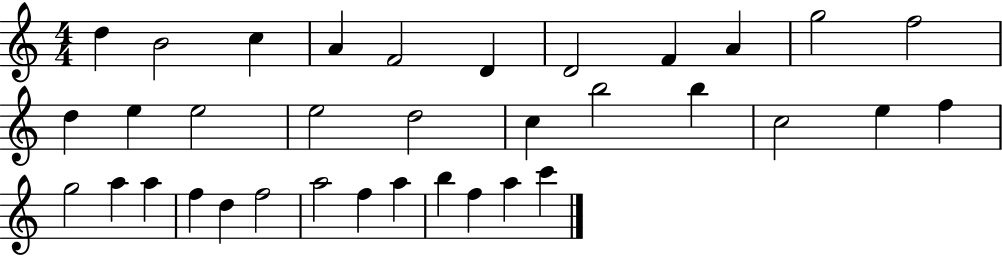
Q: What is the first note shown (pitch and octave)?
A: D5